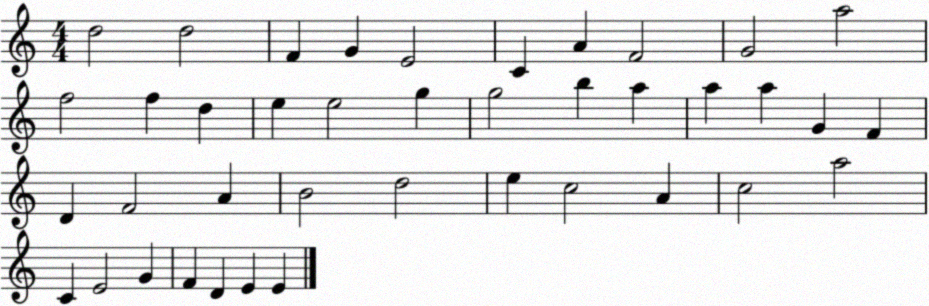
X:1
T:
M:4/4
L:1/8
K:C
d4 d4 | F2 G2 E4 | C2 A2 F4 | G4 a4 |
f4 f2 d2 | e2 e4 g2 | g4 b2 a2 | a2 a2 G2 F2 |
D2 F4 A2 | B4 d4 | e2 c4 A2 | c4 a4 |
C2 E4 G2 | F2 D2 E2 E2 |]